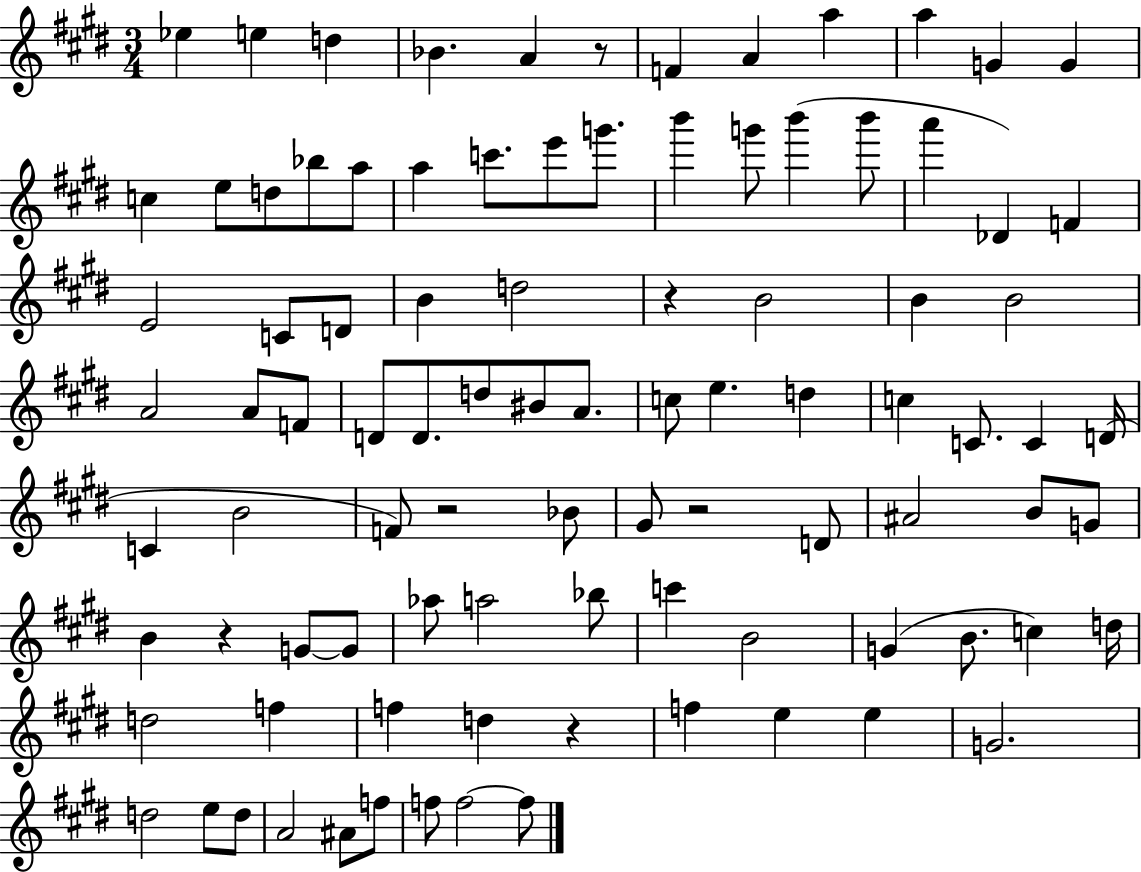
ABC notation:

X:1
T:
M:3/4
L:1/8
K:E
_e2 =e2 =d2 | _B3 A2 z | =F2 A2 a2 | a2 =G2 =G2 |
=c2 e =d _b a | a2 =c'3/2 e' =g'3/2 | b'2 =g' (b'2 b' | a'2 _D2) =F2 |
E4 =C =D | B2 =d4 | z2 B4 | B2 B4 |
A4 A =F | =D =D3/2 =d ^B A3/2 | =c e3 =d2 | =c2 =C3/2 =C2 (=D/2 |
=C2 B4 | =F) z4 _B | G z4 =D | ^A4 B =G |
B2 z2 =G- =G | _a =a4 _b | =c'2 B4 | (=G2 B3/2 =c2) =d/2 |
=d4 =f2 | =f2 =d2 z2 | =f2 e2 e2 | =G6 |
=d4 e =d | A4 ^A =f | =f =f4- =f |]